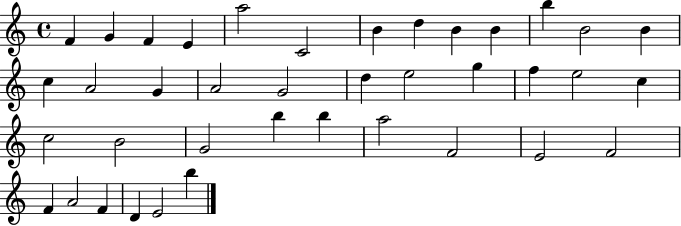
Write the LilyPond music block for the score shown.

{
  \clef treble
  \time 4/4
  \defaultTimeSignature
  \key c \major
  f'4 g'4 f'4 e'4 | a''2 c'2 | b'4 d''4 b'4 b'4 | b''4 b'2 b'4 | \break c''4 a'2 g'4 | a'2 g'2 | d''4 e''2 g''4 | f''4 e''2 c''4 | \break c''2 b'2 | g'2 b''4 b''4 | a''2 f'2 | e'2 f'2 | \break f'4 a'2 f'4 | d'4 e'2 b''4 | \bar "|."
}